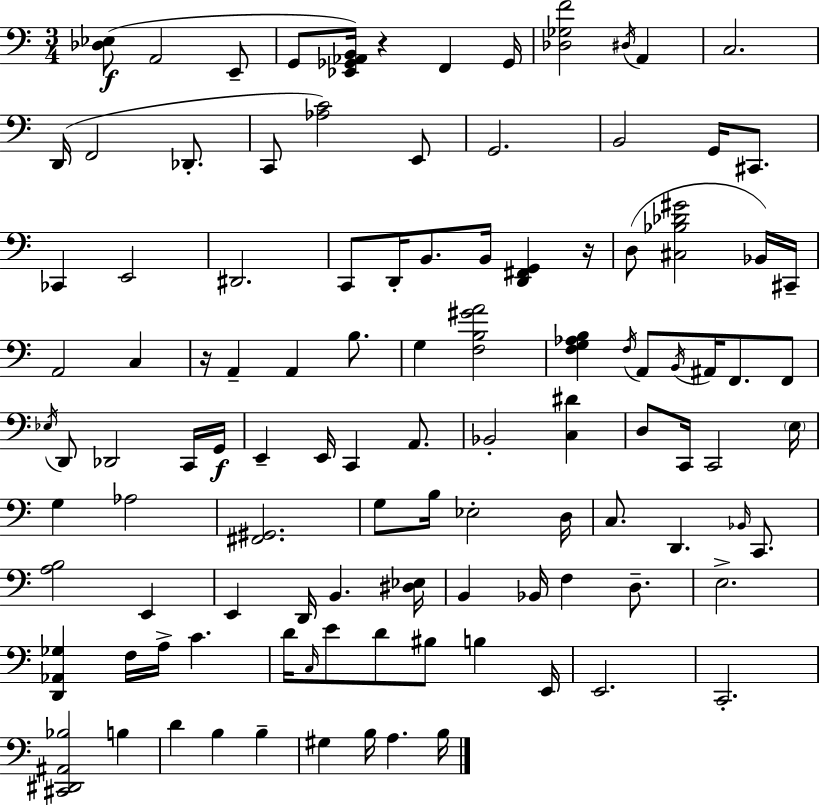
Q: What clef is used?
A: bass